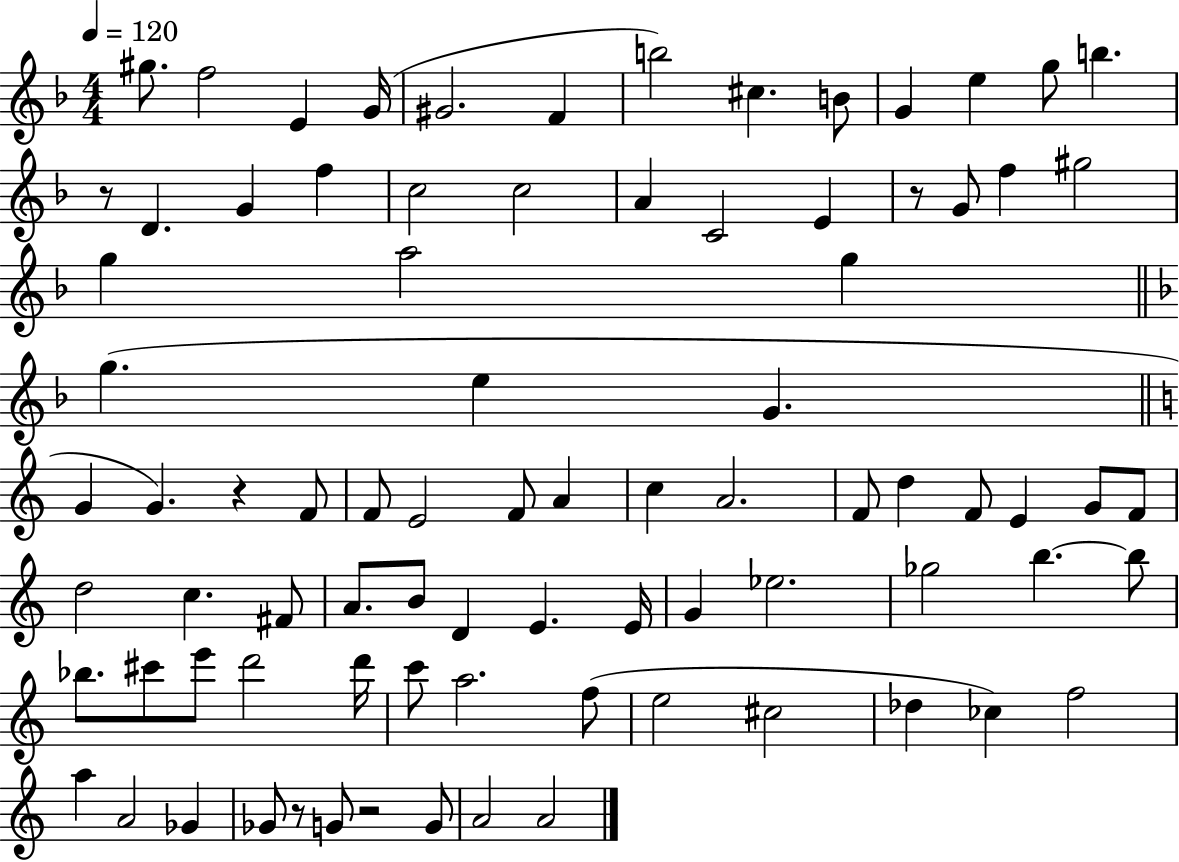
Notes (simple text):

G#5/e. F5/h E4/q G4/s G#4/h. F4/q B5/h C#5/q. B4/e G4/q E5/q G5/e B5/q. R/e D4/q. G4/q F5/q C5/h C5/h A4/q C4/h E4/q R/e G4/e F5/q G#5/h G5/q A5/h G5/q G5/q. E5/q G4/q. G4/q G4/q. R/q F4/e F4/e E4/h F4/e A4/q C5/q A4/h. F4/e D5/q F4/e E4/q G4/e F4/e D5/h C5/q. F#4/e A4/e. B4/e D4/q E4/q. E4/s G4/q Eb5/h. Gb5/h B5/q. B5/e Bb5/e. C#6/e E6/e D6/h D6/s C6/e A5/h. F5/e E5/h C#5/h Db5/q Cb5/q F5/h A5/q A4/h Gb4/q Gb4/e R/e G4/e R/h G4/e A4/h A4/h